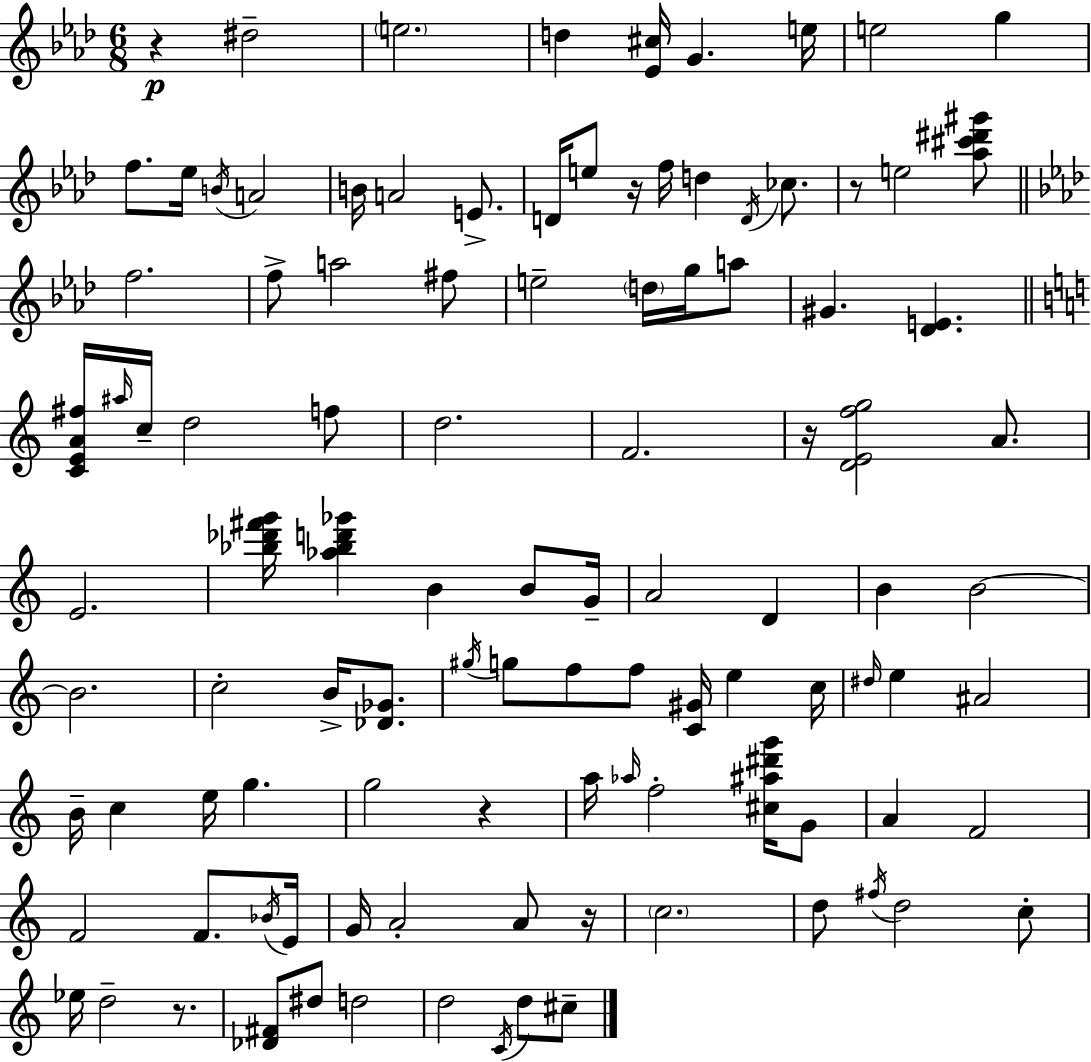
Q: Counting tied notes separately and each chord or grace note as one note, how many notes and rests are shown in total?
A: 106